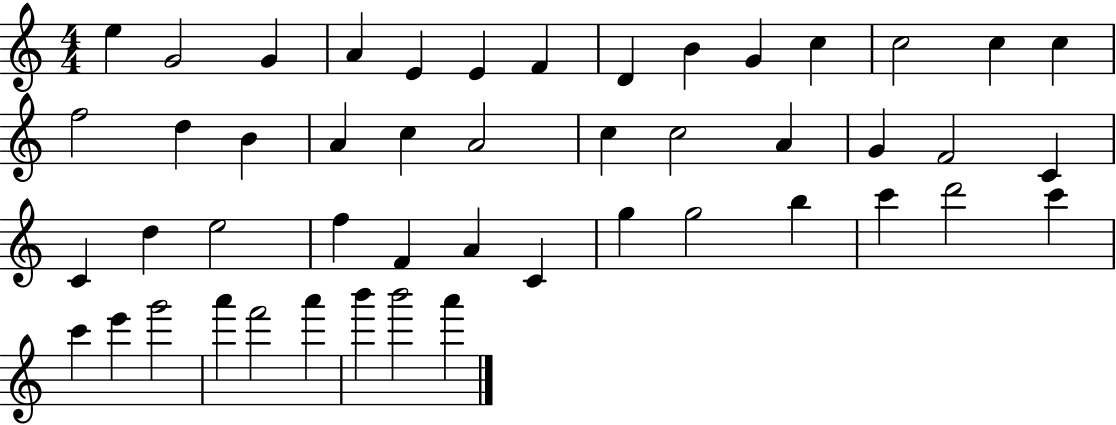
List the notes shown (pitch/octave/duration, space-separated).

E5/q G4/h G4/q A4/q E4/q E4/q F4/q D4/q B4/q G4/q C5/q C5/h C5/q C5/q F5/h D5/q B4/q A4/q C5/q A4/h C5/q C5/h A4/q G4/q F4/h C4/q C4/q D5/q E5/h F5/q F4/q A4/q C4/q G5/q G5/h B5/q C6/q D6/h C6/q C6/q E6/q G6/h A6/q F6/h A6/q B6/q B6/h A6/q